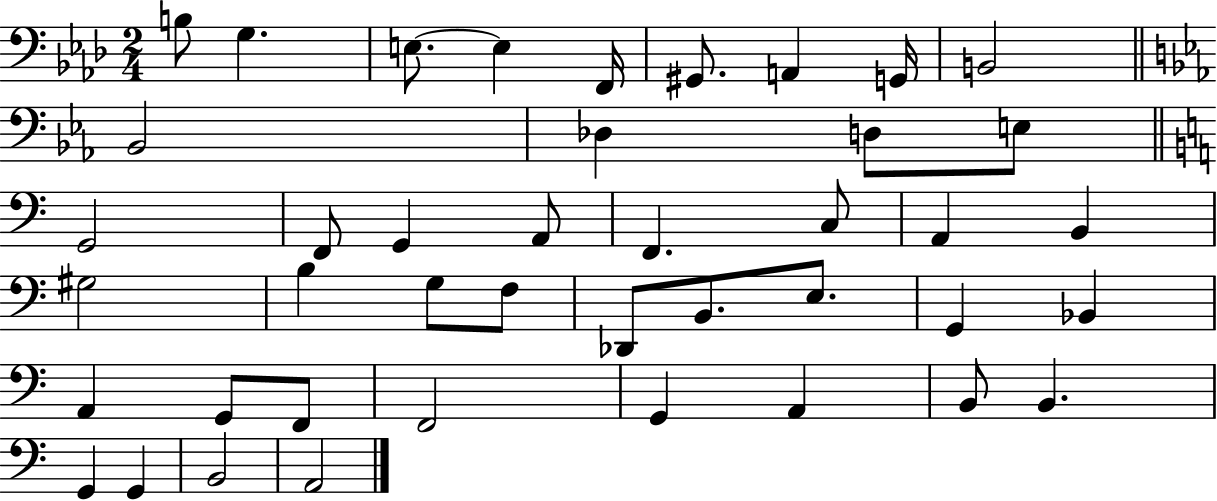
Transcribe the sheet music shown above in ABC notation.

X:1
T:
M:2/4
L:1/8
K:Ab clef=bass
=B, G,3 | =E,3/2- =E,2 F,,/2 | ^G,,3/2 =A,,2 =G,,/2 | =B,,4 ||
K:Eb clef=bass
B,,4 | _D,2 =D, =E, ||
K:C clef=bass
G,,4 | F,, G,,2 A,, | F,,3 C, | A,,2 B,,2 |
^G,4 | B,2 G, F, | _D,, B,,3/2 E,3/2 | G,,2 _B,,2 |
A,,2 G,, F,, | F,,4 | G,,2 A,,2 | B,, B,,3 |
G,,2 G,,2 | B,,4 | A,,4 |]